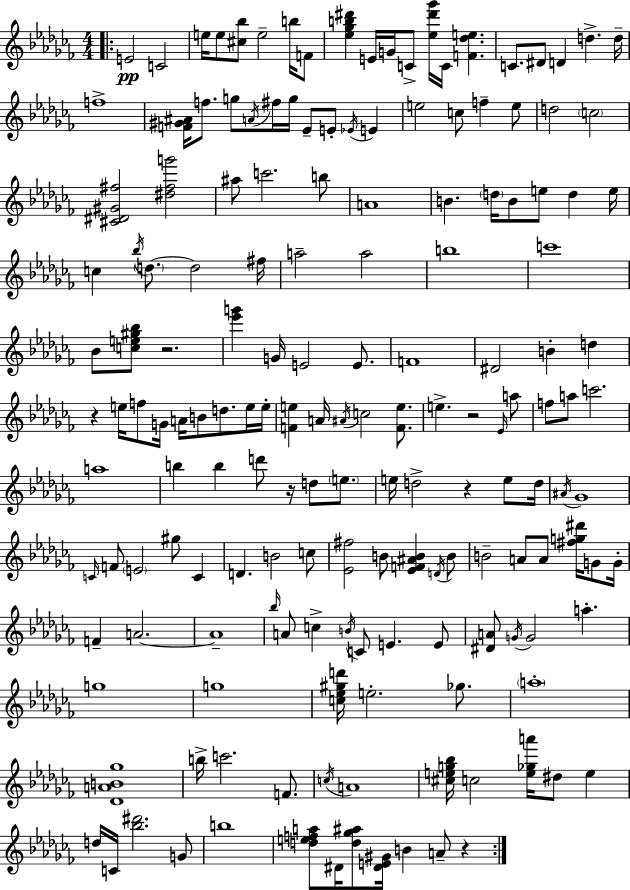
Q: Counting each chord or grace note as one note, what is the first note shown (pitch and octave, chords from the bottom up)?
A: E4